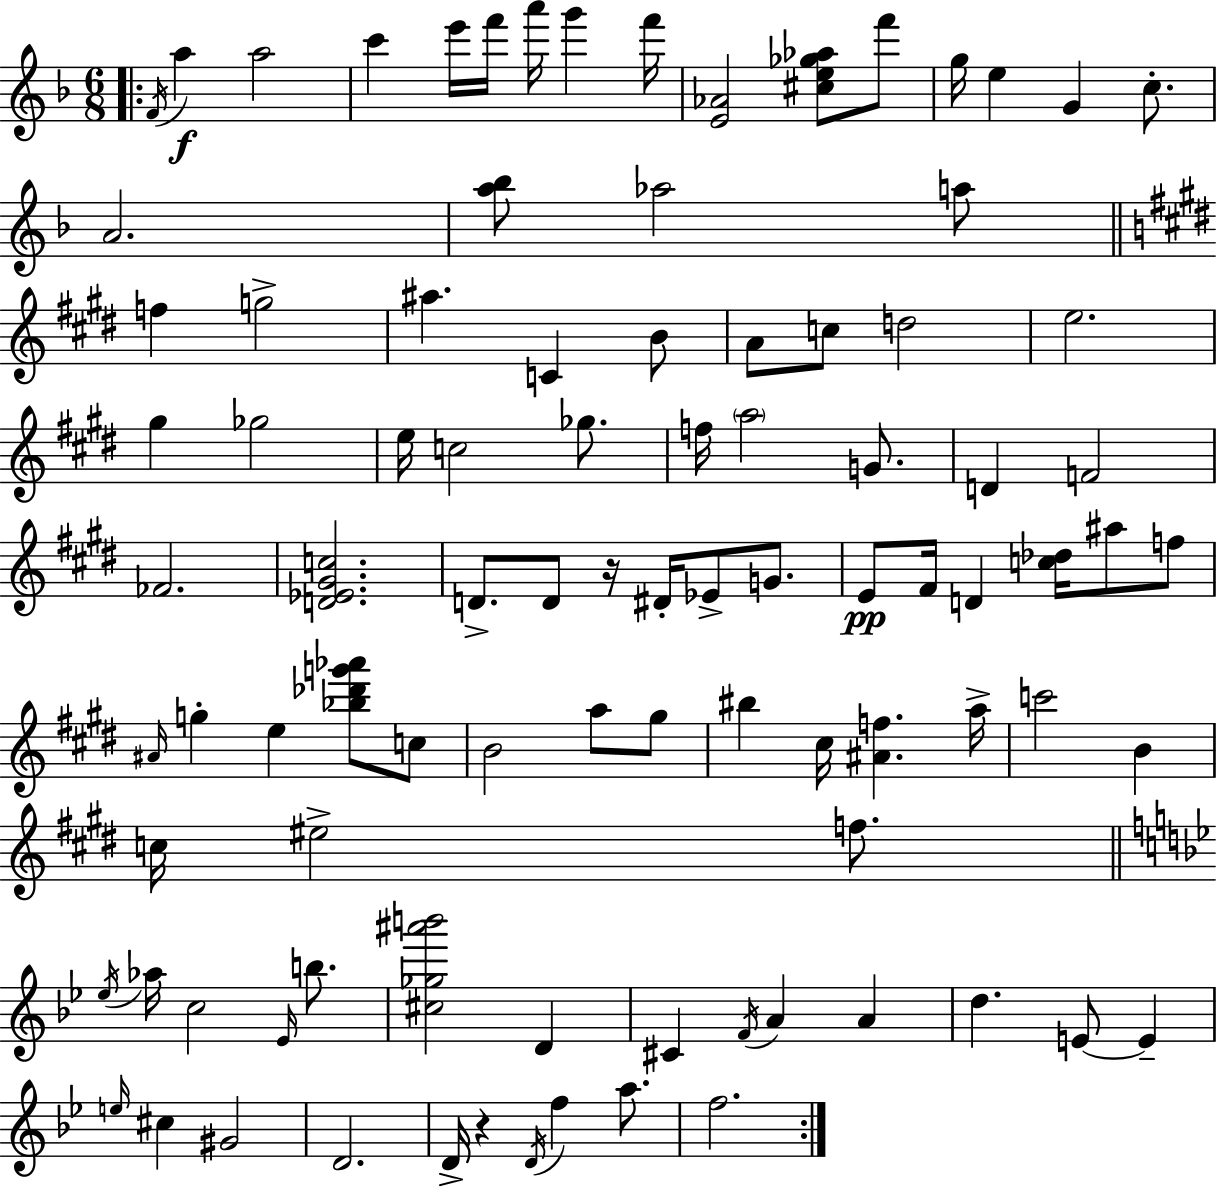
{F4/s} A5/q A5/h C6/q E6/s F6/s A6/s G6/q F6/s [E4,Ab4]/h [C#5,E5,Gb5,Ab5]/e F6/e G5/s E5/q G4/q C5/e. A4/h. [A5,Bb5]/e Ab5/h A5/e F5/q G5/h A#5/q. C4/q B4/e A4/e C5/e D5/h E5/h. G#5/q Gb5/h E5/s C5/h Gb5/e. F5/s A5/h G4/e. D4/q F4/h Fb4/h. [D4,Eb4,G#4,C5]/h. D4/e. D4/e R/s D#4/s Eb4/e G4/e. E4/e F#4/s D4/q [C5,Db5]/s A#5/e F5/e {A#4/s} G5/q E5/q [Bb5,Db6,G6,Ab6]/e C5/e B4/h A5/e G#5/e B#5/q C#5/s [A#4,F5]/q. A5/s C6/h B4/q C5/s E#5/h F5/e. {Eb5/s} Ab5/s C5/h {Eb4/s} B5/e. [C#5,Gb5,A#6,B6]/h D4/q C#4/q {F4/s} A4/q A4/q D5/q. E4/e E4/q {E5/s} C#5/q G#4/h D4/h. D4/s R/q {D4/s} F5/q A5/e. F5/h.